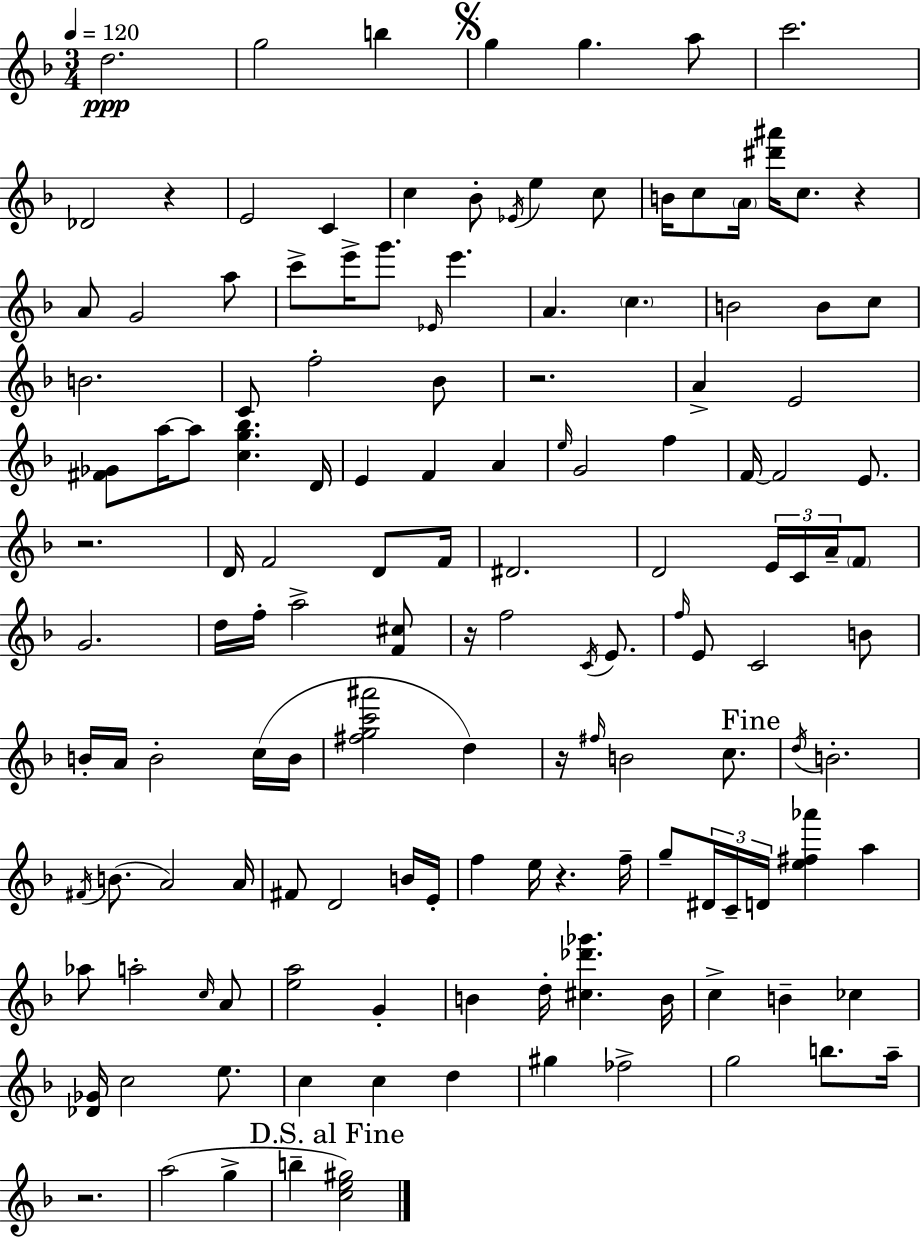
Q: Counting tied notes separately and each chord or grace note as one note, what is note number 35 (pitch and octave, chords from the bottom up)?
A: C4